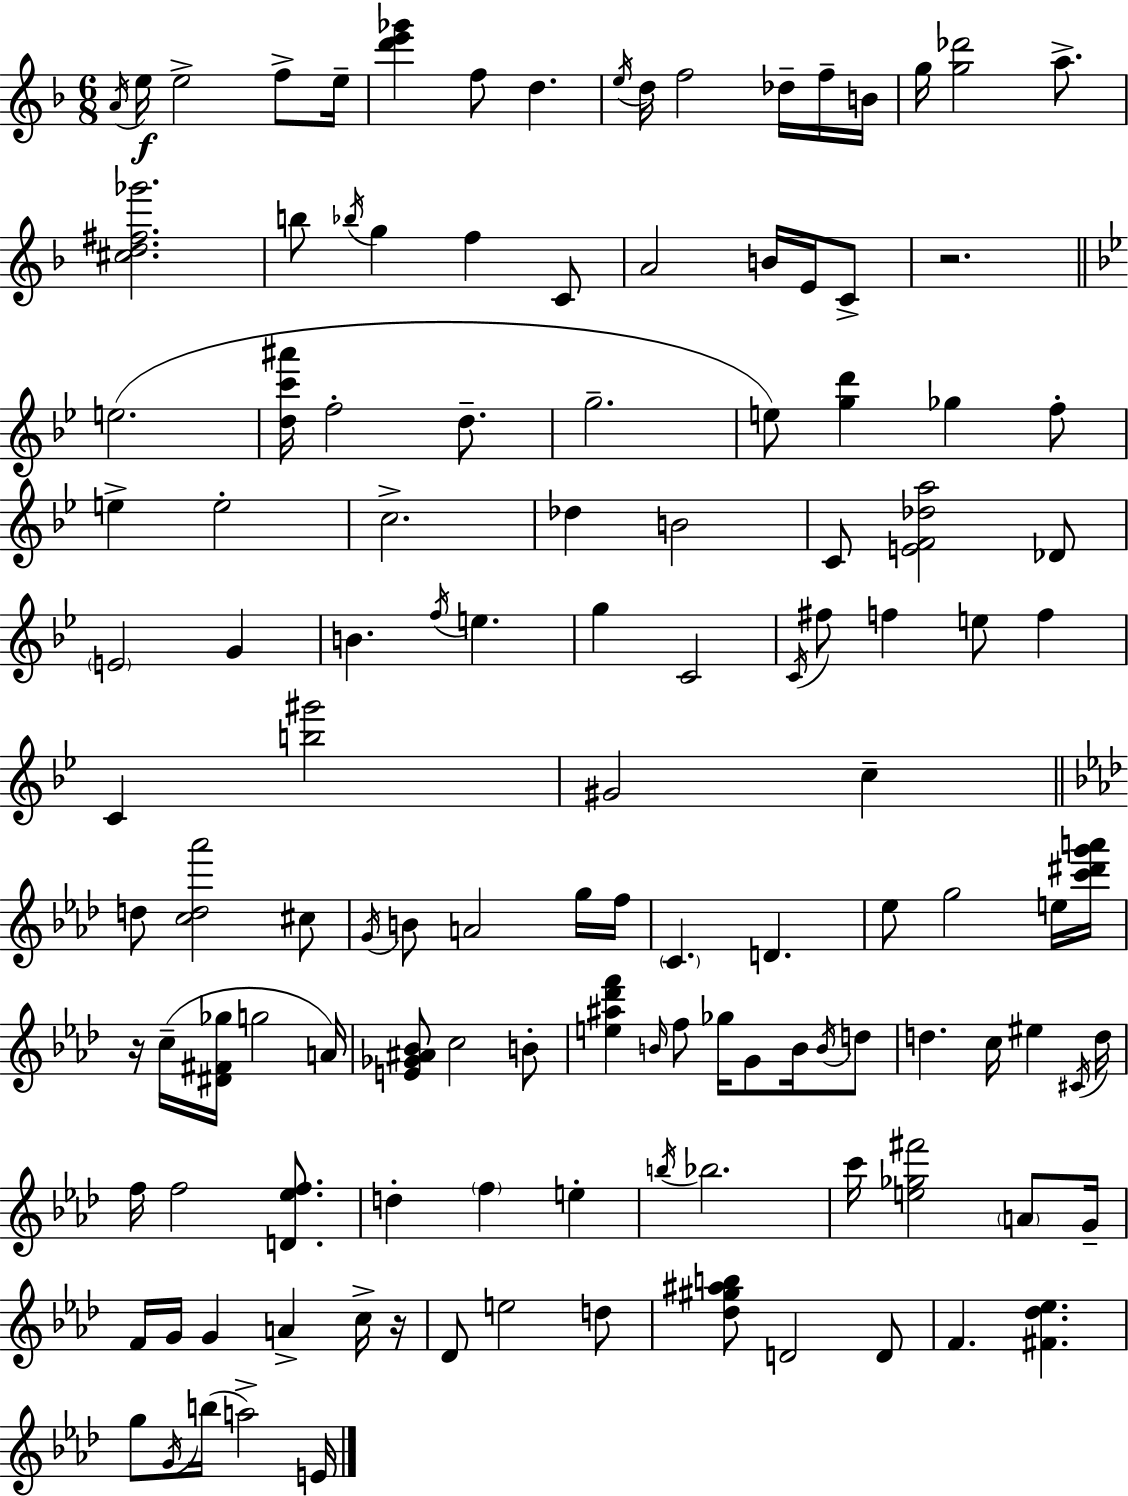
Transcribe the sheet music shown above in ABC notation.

X:1
T:
M:6/8
L:1/8
K:F
{/A/2} !f!e/2 !accent!e4 !accent!f !tenuto!e/2 | [d'e'_g']2 f d3 | {/e/2} d/2 f4 !tenuto!_d/2 !tenuto!f/2 =B/2 | g/2 [g_d']4 !accent!a3/2 |
[^cd^f_g']6 | =b {/_b/2} g2 f2 C | A4 =B/2 E/2 !accent!C | z6 ||
K:Bb
(=e6 | [dc'^a']/2 .f4 !tenuto!d3/2 | !tenuto!g6 | =e) [gd']2 _g2 .f |
!accent!=e2 .=e4 | !accent!c6 | _d2 =B4 | C [=EF_da]4 _D |
=E4 G2 | =B3 {/f/2} =e3 | g2 C4 | {/C/2} ^f =f2 =e =f2 |
C2 [=b^g']4 | ^G4 !tenuto!c2 ||
K:Ab
=d [c=da']4 ^c | {/G/2} =B =A4 g/2 f/2 | C3 =D3 | e g4 =e/2 [c'^d'g'=a']/2 |
z/2 (!tenuto!c/2 [^D^F_g]/2 =g4 =A/2) | [=E_G^AB] c4 .=B | [=e^ad'f']2 {=B/2} f _g/2 =G =B/2 {/=B/2} =d | =d3 c/2 ^e2 {/^C/2} =d/2 |
f/2 f4 [=Def]3/2 | .=d2 f2 .=e2 | {/=b/2} _b6 | c'/2 [=e_g^f']4 =A !tenuto!=G/2 |
F/2 G/2 G2 !accent!=A2 !accent!c/2 z/2 | D =e4 =d | [d^g^a=b] =D4 =D | F3 [^Fde]3 |
g {/G/2} (=b/2 !accent!=a4) =E/2 |]